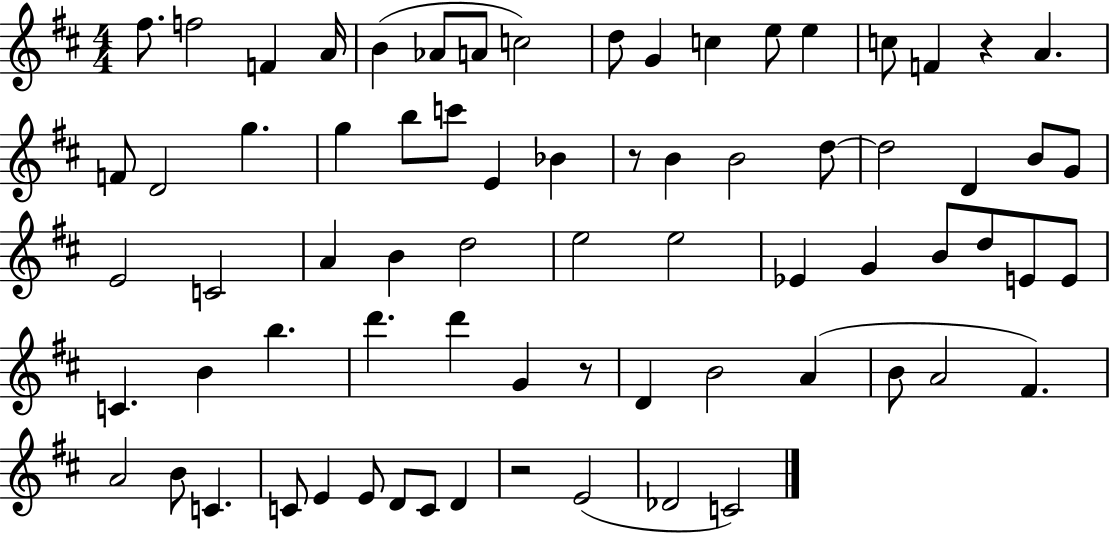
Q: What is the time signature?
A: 4/4